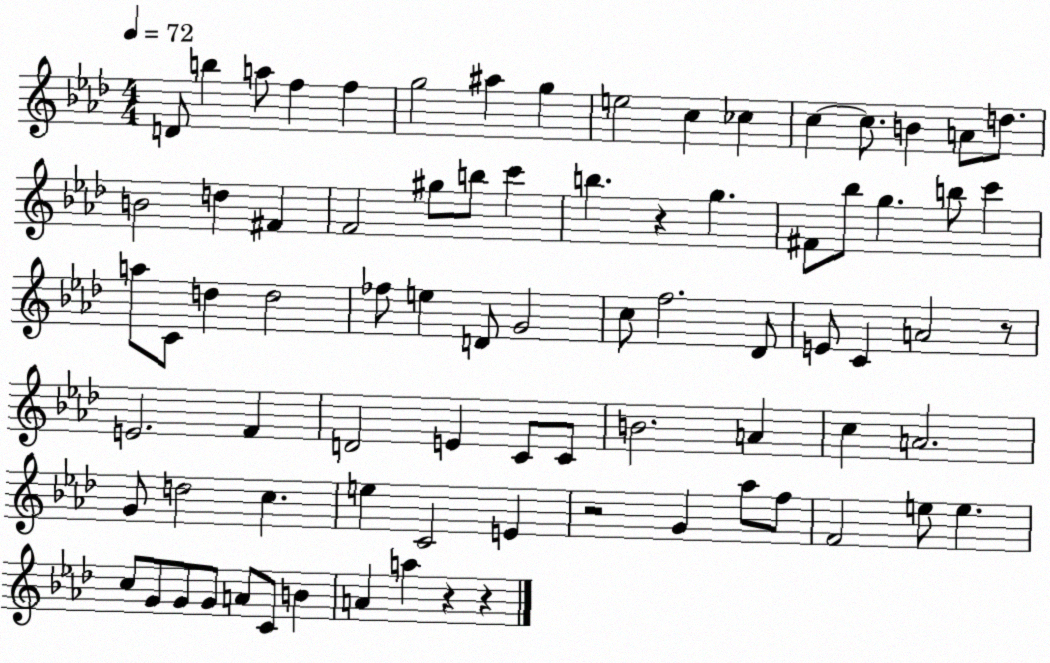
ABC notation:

X:1
T:
M:4/4
L:1/8
Q:1/4=72
K:Ab
=D =b2 =a f2 f2 | g4 ^a2 g2 | =e4 c2 _c2 | c2- c3/2 =B2 =A =d3/2 |
=B4 =d2 ^F2 | F4 ^g =b c'2 | =b3 z2 g3 | ^F b g3 =b c'2 |
=a C =d2 =d4 | _f =e2 =D G4 | c f6 D | =E C2 =A4 z |
=E6 F2 | =D4 =E2 C C | =B6 =A2 | c2 =A6 |
G =d4 c3 | =e2 C4 =E2 | z4 G2 a f | F4 =e =e3 |
c G G G =A C =B2 | =A2 =a2 z2 z2 |]